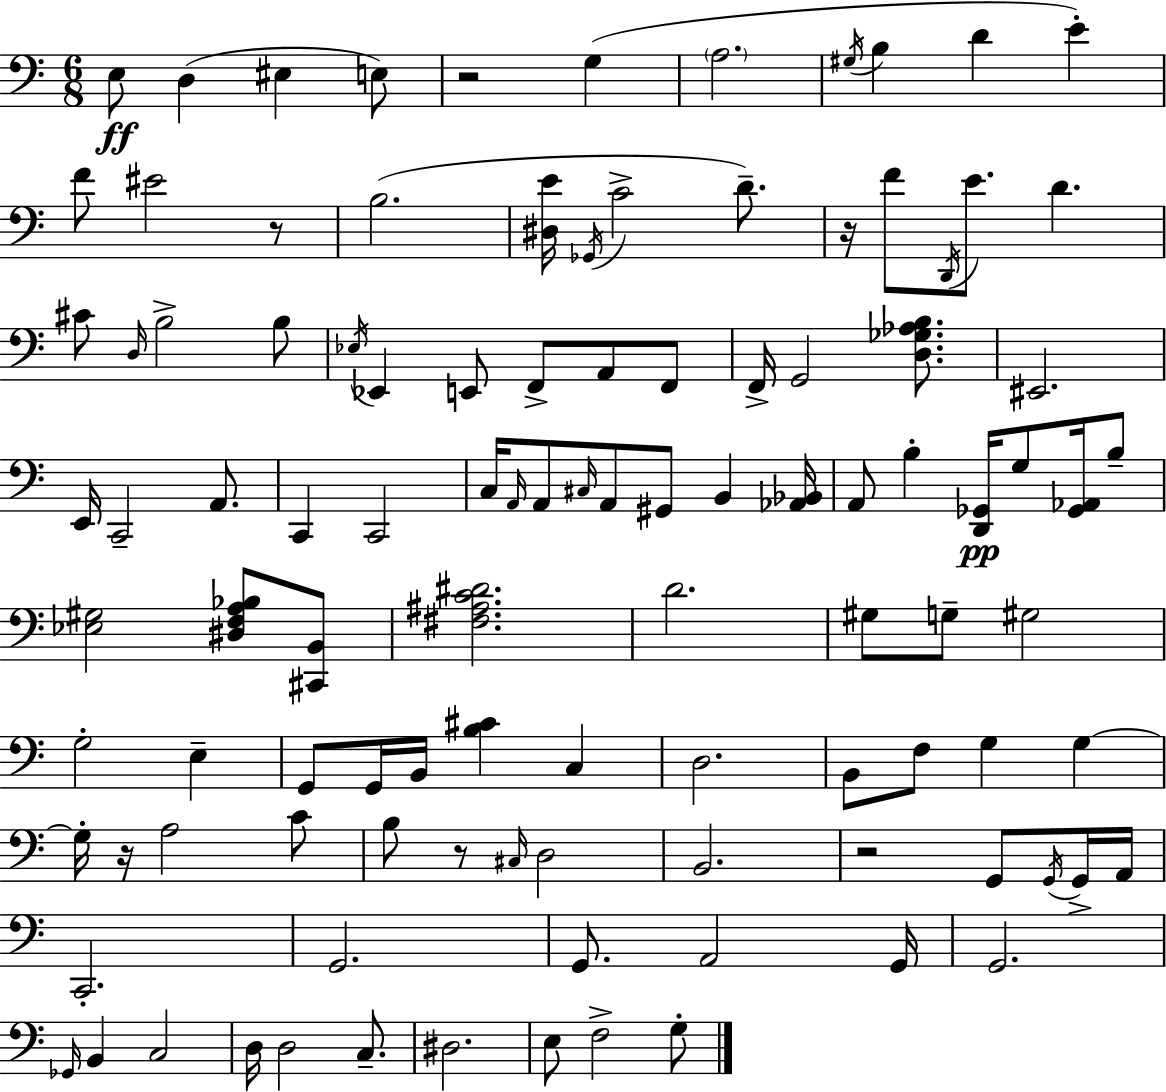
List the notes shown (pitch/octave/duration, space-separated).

E3/e D3/q E#3/q E3/e R/h G3/q A3/h. {G#3/s} B3/q D4/q E4/q F4/e E#4/h R/e B3/h. [D#3,E4]/s {Gb2/s} C4/h D4/e. R/s F4/e {D2/s} E4/e. D4/q. C#4/e {D3/s} B3/h B3/e {Eb3/s} Eb2/q E2/e F2/e A2/e F2/e F2/s G2/h [D3,Gb3,Ab3,B3]/e. E#2/h. E2/s C2/h A2/e. C2/q C2/h C3/s {A2/s} A2/e {C#3/s} A2/e G#2/e B2/q [Ab2,Bb2]/s A2/e B3/q [D2,Gb2]/s G3/e [Gb2,Ab2]/s B3/e [Eb3,G#3]/h [D#3,F3,A3,Bb3]/e [C#2,B2]/e [F#3,A#3,C4,D#4]/h. D4/h. G#3/e G3/e G#3/h G3/h E3/q G2/e G2/s B2/s [B3,C#4]/q C3/q D3/h. B2/e F3/e G3/q G3/q G3/s R/s A3/h C4/e B3/e R/e {C#3/s} D3/h B2/h. R/h G2/e {G2/s} G2/s A2/s C2/h. G2/h. G2/e. A2/h G2/s G2/h. {Gb2/s} B2/q C3/h D3/s D3/h C3/e. D#3/h. E3/e F3/h G3/e